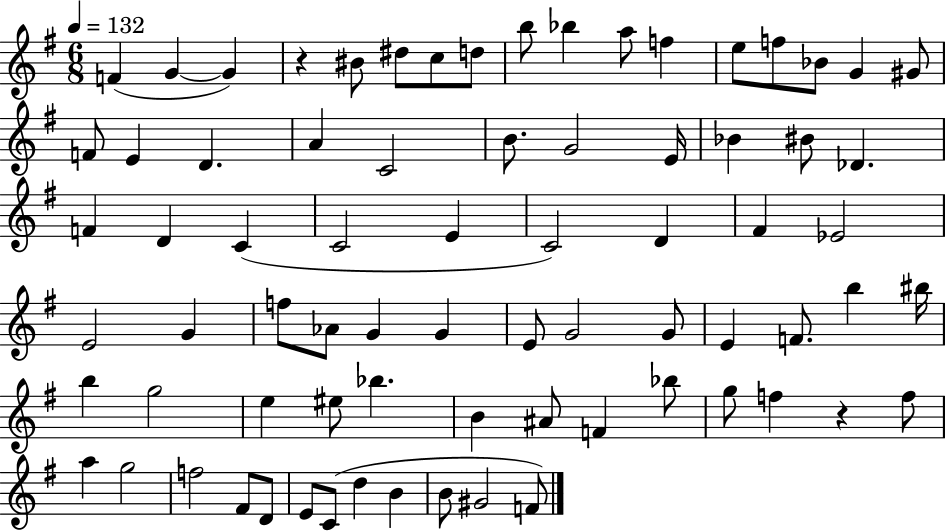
X:1
T:
M:6/8
L:1/8
Q:1/4=132
K:G
(=F2 G2- G2) | z2 ^B ^d c =d | b _b2 a =f2 | e =f _B G2 ^G |
=F E2 D3 | A2 C4 | B3/2 G4 E/2 | _B2 ^B _D3 |
=F2 D2 (C2 | C4 E2 | C4) D2 | F2 _E4 |
E4 G2 | =f _A G2 G2 | E G4 G | E2 =F3/2 b2 ^b/2 |
b2 g4 | e2 ^e _b3 | B2 ^A =F2 _b | g =f2 z2 =f |
a2 g4 | =f4 ^F D | E (C d2 B2 | B ^G4 =F) |]